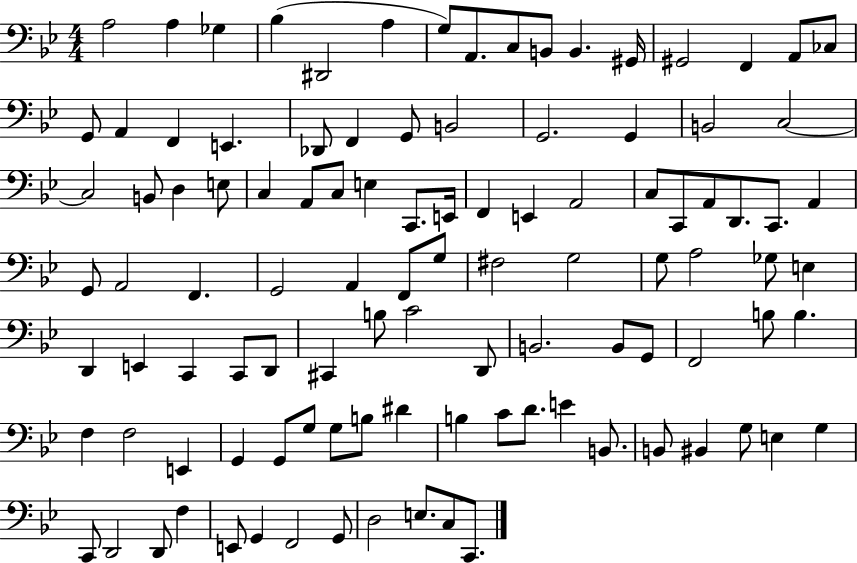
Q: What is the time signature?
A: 4/4